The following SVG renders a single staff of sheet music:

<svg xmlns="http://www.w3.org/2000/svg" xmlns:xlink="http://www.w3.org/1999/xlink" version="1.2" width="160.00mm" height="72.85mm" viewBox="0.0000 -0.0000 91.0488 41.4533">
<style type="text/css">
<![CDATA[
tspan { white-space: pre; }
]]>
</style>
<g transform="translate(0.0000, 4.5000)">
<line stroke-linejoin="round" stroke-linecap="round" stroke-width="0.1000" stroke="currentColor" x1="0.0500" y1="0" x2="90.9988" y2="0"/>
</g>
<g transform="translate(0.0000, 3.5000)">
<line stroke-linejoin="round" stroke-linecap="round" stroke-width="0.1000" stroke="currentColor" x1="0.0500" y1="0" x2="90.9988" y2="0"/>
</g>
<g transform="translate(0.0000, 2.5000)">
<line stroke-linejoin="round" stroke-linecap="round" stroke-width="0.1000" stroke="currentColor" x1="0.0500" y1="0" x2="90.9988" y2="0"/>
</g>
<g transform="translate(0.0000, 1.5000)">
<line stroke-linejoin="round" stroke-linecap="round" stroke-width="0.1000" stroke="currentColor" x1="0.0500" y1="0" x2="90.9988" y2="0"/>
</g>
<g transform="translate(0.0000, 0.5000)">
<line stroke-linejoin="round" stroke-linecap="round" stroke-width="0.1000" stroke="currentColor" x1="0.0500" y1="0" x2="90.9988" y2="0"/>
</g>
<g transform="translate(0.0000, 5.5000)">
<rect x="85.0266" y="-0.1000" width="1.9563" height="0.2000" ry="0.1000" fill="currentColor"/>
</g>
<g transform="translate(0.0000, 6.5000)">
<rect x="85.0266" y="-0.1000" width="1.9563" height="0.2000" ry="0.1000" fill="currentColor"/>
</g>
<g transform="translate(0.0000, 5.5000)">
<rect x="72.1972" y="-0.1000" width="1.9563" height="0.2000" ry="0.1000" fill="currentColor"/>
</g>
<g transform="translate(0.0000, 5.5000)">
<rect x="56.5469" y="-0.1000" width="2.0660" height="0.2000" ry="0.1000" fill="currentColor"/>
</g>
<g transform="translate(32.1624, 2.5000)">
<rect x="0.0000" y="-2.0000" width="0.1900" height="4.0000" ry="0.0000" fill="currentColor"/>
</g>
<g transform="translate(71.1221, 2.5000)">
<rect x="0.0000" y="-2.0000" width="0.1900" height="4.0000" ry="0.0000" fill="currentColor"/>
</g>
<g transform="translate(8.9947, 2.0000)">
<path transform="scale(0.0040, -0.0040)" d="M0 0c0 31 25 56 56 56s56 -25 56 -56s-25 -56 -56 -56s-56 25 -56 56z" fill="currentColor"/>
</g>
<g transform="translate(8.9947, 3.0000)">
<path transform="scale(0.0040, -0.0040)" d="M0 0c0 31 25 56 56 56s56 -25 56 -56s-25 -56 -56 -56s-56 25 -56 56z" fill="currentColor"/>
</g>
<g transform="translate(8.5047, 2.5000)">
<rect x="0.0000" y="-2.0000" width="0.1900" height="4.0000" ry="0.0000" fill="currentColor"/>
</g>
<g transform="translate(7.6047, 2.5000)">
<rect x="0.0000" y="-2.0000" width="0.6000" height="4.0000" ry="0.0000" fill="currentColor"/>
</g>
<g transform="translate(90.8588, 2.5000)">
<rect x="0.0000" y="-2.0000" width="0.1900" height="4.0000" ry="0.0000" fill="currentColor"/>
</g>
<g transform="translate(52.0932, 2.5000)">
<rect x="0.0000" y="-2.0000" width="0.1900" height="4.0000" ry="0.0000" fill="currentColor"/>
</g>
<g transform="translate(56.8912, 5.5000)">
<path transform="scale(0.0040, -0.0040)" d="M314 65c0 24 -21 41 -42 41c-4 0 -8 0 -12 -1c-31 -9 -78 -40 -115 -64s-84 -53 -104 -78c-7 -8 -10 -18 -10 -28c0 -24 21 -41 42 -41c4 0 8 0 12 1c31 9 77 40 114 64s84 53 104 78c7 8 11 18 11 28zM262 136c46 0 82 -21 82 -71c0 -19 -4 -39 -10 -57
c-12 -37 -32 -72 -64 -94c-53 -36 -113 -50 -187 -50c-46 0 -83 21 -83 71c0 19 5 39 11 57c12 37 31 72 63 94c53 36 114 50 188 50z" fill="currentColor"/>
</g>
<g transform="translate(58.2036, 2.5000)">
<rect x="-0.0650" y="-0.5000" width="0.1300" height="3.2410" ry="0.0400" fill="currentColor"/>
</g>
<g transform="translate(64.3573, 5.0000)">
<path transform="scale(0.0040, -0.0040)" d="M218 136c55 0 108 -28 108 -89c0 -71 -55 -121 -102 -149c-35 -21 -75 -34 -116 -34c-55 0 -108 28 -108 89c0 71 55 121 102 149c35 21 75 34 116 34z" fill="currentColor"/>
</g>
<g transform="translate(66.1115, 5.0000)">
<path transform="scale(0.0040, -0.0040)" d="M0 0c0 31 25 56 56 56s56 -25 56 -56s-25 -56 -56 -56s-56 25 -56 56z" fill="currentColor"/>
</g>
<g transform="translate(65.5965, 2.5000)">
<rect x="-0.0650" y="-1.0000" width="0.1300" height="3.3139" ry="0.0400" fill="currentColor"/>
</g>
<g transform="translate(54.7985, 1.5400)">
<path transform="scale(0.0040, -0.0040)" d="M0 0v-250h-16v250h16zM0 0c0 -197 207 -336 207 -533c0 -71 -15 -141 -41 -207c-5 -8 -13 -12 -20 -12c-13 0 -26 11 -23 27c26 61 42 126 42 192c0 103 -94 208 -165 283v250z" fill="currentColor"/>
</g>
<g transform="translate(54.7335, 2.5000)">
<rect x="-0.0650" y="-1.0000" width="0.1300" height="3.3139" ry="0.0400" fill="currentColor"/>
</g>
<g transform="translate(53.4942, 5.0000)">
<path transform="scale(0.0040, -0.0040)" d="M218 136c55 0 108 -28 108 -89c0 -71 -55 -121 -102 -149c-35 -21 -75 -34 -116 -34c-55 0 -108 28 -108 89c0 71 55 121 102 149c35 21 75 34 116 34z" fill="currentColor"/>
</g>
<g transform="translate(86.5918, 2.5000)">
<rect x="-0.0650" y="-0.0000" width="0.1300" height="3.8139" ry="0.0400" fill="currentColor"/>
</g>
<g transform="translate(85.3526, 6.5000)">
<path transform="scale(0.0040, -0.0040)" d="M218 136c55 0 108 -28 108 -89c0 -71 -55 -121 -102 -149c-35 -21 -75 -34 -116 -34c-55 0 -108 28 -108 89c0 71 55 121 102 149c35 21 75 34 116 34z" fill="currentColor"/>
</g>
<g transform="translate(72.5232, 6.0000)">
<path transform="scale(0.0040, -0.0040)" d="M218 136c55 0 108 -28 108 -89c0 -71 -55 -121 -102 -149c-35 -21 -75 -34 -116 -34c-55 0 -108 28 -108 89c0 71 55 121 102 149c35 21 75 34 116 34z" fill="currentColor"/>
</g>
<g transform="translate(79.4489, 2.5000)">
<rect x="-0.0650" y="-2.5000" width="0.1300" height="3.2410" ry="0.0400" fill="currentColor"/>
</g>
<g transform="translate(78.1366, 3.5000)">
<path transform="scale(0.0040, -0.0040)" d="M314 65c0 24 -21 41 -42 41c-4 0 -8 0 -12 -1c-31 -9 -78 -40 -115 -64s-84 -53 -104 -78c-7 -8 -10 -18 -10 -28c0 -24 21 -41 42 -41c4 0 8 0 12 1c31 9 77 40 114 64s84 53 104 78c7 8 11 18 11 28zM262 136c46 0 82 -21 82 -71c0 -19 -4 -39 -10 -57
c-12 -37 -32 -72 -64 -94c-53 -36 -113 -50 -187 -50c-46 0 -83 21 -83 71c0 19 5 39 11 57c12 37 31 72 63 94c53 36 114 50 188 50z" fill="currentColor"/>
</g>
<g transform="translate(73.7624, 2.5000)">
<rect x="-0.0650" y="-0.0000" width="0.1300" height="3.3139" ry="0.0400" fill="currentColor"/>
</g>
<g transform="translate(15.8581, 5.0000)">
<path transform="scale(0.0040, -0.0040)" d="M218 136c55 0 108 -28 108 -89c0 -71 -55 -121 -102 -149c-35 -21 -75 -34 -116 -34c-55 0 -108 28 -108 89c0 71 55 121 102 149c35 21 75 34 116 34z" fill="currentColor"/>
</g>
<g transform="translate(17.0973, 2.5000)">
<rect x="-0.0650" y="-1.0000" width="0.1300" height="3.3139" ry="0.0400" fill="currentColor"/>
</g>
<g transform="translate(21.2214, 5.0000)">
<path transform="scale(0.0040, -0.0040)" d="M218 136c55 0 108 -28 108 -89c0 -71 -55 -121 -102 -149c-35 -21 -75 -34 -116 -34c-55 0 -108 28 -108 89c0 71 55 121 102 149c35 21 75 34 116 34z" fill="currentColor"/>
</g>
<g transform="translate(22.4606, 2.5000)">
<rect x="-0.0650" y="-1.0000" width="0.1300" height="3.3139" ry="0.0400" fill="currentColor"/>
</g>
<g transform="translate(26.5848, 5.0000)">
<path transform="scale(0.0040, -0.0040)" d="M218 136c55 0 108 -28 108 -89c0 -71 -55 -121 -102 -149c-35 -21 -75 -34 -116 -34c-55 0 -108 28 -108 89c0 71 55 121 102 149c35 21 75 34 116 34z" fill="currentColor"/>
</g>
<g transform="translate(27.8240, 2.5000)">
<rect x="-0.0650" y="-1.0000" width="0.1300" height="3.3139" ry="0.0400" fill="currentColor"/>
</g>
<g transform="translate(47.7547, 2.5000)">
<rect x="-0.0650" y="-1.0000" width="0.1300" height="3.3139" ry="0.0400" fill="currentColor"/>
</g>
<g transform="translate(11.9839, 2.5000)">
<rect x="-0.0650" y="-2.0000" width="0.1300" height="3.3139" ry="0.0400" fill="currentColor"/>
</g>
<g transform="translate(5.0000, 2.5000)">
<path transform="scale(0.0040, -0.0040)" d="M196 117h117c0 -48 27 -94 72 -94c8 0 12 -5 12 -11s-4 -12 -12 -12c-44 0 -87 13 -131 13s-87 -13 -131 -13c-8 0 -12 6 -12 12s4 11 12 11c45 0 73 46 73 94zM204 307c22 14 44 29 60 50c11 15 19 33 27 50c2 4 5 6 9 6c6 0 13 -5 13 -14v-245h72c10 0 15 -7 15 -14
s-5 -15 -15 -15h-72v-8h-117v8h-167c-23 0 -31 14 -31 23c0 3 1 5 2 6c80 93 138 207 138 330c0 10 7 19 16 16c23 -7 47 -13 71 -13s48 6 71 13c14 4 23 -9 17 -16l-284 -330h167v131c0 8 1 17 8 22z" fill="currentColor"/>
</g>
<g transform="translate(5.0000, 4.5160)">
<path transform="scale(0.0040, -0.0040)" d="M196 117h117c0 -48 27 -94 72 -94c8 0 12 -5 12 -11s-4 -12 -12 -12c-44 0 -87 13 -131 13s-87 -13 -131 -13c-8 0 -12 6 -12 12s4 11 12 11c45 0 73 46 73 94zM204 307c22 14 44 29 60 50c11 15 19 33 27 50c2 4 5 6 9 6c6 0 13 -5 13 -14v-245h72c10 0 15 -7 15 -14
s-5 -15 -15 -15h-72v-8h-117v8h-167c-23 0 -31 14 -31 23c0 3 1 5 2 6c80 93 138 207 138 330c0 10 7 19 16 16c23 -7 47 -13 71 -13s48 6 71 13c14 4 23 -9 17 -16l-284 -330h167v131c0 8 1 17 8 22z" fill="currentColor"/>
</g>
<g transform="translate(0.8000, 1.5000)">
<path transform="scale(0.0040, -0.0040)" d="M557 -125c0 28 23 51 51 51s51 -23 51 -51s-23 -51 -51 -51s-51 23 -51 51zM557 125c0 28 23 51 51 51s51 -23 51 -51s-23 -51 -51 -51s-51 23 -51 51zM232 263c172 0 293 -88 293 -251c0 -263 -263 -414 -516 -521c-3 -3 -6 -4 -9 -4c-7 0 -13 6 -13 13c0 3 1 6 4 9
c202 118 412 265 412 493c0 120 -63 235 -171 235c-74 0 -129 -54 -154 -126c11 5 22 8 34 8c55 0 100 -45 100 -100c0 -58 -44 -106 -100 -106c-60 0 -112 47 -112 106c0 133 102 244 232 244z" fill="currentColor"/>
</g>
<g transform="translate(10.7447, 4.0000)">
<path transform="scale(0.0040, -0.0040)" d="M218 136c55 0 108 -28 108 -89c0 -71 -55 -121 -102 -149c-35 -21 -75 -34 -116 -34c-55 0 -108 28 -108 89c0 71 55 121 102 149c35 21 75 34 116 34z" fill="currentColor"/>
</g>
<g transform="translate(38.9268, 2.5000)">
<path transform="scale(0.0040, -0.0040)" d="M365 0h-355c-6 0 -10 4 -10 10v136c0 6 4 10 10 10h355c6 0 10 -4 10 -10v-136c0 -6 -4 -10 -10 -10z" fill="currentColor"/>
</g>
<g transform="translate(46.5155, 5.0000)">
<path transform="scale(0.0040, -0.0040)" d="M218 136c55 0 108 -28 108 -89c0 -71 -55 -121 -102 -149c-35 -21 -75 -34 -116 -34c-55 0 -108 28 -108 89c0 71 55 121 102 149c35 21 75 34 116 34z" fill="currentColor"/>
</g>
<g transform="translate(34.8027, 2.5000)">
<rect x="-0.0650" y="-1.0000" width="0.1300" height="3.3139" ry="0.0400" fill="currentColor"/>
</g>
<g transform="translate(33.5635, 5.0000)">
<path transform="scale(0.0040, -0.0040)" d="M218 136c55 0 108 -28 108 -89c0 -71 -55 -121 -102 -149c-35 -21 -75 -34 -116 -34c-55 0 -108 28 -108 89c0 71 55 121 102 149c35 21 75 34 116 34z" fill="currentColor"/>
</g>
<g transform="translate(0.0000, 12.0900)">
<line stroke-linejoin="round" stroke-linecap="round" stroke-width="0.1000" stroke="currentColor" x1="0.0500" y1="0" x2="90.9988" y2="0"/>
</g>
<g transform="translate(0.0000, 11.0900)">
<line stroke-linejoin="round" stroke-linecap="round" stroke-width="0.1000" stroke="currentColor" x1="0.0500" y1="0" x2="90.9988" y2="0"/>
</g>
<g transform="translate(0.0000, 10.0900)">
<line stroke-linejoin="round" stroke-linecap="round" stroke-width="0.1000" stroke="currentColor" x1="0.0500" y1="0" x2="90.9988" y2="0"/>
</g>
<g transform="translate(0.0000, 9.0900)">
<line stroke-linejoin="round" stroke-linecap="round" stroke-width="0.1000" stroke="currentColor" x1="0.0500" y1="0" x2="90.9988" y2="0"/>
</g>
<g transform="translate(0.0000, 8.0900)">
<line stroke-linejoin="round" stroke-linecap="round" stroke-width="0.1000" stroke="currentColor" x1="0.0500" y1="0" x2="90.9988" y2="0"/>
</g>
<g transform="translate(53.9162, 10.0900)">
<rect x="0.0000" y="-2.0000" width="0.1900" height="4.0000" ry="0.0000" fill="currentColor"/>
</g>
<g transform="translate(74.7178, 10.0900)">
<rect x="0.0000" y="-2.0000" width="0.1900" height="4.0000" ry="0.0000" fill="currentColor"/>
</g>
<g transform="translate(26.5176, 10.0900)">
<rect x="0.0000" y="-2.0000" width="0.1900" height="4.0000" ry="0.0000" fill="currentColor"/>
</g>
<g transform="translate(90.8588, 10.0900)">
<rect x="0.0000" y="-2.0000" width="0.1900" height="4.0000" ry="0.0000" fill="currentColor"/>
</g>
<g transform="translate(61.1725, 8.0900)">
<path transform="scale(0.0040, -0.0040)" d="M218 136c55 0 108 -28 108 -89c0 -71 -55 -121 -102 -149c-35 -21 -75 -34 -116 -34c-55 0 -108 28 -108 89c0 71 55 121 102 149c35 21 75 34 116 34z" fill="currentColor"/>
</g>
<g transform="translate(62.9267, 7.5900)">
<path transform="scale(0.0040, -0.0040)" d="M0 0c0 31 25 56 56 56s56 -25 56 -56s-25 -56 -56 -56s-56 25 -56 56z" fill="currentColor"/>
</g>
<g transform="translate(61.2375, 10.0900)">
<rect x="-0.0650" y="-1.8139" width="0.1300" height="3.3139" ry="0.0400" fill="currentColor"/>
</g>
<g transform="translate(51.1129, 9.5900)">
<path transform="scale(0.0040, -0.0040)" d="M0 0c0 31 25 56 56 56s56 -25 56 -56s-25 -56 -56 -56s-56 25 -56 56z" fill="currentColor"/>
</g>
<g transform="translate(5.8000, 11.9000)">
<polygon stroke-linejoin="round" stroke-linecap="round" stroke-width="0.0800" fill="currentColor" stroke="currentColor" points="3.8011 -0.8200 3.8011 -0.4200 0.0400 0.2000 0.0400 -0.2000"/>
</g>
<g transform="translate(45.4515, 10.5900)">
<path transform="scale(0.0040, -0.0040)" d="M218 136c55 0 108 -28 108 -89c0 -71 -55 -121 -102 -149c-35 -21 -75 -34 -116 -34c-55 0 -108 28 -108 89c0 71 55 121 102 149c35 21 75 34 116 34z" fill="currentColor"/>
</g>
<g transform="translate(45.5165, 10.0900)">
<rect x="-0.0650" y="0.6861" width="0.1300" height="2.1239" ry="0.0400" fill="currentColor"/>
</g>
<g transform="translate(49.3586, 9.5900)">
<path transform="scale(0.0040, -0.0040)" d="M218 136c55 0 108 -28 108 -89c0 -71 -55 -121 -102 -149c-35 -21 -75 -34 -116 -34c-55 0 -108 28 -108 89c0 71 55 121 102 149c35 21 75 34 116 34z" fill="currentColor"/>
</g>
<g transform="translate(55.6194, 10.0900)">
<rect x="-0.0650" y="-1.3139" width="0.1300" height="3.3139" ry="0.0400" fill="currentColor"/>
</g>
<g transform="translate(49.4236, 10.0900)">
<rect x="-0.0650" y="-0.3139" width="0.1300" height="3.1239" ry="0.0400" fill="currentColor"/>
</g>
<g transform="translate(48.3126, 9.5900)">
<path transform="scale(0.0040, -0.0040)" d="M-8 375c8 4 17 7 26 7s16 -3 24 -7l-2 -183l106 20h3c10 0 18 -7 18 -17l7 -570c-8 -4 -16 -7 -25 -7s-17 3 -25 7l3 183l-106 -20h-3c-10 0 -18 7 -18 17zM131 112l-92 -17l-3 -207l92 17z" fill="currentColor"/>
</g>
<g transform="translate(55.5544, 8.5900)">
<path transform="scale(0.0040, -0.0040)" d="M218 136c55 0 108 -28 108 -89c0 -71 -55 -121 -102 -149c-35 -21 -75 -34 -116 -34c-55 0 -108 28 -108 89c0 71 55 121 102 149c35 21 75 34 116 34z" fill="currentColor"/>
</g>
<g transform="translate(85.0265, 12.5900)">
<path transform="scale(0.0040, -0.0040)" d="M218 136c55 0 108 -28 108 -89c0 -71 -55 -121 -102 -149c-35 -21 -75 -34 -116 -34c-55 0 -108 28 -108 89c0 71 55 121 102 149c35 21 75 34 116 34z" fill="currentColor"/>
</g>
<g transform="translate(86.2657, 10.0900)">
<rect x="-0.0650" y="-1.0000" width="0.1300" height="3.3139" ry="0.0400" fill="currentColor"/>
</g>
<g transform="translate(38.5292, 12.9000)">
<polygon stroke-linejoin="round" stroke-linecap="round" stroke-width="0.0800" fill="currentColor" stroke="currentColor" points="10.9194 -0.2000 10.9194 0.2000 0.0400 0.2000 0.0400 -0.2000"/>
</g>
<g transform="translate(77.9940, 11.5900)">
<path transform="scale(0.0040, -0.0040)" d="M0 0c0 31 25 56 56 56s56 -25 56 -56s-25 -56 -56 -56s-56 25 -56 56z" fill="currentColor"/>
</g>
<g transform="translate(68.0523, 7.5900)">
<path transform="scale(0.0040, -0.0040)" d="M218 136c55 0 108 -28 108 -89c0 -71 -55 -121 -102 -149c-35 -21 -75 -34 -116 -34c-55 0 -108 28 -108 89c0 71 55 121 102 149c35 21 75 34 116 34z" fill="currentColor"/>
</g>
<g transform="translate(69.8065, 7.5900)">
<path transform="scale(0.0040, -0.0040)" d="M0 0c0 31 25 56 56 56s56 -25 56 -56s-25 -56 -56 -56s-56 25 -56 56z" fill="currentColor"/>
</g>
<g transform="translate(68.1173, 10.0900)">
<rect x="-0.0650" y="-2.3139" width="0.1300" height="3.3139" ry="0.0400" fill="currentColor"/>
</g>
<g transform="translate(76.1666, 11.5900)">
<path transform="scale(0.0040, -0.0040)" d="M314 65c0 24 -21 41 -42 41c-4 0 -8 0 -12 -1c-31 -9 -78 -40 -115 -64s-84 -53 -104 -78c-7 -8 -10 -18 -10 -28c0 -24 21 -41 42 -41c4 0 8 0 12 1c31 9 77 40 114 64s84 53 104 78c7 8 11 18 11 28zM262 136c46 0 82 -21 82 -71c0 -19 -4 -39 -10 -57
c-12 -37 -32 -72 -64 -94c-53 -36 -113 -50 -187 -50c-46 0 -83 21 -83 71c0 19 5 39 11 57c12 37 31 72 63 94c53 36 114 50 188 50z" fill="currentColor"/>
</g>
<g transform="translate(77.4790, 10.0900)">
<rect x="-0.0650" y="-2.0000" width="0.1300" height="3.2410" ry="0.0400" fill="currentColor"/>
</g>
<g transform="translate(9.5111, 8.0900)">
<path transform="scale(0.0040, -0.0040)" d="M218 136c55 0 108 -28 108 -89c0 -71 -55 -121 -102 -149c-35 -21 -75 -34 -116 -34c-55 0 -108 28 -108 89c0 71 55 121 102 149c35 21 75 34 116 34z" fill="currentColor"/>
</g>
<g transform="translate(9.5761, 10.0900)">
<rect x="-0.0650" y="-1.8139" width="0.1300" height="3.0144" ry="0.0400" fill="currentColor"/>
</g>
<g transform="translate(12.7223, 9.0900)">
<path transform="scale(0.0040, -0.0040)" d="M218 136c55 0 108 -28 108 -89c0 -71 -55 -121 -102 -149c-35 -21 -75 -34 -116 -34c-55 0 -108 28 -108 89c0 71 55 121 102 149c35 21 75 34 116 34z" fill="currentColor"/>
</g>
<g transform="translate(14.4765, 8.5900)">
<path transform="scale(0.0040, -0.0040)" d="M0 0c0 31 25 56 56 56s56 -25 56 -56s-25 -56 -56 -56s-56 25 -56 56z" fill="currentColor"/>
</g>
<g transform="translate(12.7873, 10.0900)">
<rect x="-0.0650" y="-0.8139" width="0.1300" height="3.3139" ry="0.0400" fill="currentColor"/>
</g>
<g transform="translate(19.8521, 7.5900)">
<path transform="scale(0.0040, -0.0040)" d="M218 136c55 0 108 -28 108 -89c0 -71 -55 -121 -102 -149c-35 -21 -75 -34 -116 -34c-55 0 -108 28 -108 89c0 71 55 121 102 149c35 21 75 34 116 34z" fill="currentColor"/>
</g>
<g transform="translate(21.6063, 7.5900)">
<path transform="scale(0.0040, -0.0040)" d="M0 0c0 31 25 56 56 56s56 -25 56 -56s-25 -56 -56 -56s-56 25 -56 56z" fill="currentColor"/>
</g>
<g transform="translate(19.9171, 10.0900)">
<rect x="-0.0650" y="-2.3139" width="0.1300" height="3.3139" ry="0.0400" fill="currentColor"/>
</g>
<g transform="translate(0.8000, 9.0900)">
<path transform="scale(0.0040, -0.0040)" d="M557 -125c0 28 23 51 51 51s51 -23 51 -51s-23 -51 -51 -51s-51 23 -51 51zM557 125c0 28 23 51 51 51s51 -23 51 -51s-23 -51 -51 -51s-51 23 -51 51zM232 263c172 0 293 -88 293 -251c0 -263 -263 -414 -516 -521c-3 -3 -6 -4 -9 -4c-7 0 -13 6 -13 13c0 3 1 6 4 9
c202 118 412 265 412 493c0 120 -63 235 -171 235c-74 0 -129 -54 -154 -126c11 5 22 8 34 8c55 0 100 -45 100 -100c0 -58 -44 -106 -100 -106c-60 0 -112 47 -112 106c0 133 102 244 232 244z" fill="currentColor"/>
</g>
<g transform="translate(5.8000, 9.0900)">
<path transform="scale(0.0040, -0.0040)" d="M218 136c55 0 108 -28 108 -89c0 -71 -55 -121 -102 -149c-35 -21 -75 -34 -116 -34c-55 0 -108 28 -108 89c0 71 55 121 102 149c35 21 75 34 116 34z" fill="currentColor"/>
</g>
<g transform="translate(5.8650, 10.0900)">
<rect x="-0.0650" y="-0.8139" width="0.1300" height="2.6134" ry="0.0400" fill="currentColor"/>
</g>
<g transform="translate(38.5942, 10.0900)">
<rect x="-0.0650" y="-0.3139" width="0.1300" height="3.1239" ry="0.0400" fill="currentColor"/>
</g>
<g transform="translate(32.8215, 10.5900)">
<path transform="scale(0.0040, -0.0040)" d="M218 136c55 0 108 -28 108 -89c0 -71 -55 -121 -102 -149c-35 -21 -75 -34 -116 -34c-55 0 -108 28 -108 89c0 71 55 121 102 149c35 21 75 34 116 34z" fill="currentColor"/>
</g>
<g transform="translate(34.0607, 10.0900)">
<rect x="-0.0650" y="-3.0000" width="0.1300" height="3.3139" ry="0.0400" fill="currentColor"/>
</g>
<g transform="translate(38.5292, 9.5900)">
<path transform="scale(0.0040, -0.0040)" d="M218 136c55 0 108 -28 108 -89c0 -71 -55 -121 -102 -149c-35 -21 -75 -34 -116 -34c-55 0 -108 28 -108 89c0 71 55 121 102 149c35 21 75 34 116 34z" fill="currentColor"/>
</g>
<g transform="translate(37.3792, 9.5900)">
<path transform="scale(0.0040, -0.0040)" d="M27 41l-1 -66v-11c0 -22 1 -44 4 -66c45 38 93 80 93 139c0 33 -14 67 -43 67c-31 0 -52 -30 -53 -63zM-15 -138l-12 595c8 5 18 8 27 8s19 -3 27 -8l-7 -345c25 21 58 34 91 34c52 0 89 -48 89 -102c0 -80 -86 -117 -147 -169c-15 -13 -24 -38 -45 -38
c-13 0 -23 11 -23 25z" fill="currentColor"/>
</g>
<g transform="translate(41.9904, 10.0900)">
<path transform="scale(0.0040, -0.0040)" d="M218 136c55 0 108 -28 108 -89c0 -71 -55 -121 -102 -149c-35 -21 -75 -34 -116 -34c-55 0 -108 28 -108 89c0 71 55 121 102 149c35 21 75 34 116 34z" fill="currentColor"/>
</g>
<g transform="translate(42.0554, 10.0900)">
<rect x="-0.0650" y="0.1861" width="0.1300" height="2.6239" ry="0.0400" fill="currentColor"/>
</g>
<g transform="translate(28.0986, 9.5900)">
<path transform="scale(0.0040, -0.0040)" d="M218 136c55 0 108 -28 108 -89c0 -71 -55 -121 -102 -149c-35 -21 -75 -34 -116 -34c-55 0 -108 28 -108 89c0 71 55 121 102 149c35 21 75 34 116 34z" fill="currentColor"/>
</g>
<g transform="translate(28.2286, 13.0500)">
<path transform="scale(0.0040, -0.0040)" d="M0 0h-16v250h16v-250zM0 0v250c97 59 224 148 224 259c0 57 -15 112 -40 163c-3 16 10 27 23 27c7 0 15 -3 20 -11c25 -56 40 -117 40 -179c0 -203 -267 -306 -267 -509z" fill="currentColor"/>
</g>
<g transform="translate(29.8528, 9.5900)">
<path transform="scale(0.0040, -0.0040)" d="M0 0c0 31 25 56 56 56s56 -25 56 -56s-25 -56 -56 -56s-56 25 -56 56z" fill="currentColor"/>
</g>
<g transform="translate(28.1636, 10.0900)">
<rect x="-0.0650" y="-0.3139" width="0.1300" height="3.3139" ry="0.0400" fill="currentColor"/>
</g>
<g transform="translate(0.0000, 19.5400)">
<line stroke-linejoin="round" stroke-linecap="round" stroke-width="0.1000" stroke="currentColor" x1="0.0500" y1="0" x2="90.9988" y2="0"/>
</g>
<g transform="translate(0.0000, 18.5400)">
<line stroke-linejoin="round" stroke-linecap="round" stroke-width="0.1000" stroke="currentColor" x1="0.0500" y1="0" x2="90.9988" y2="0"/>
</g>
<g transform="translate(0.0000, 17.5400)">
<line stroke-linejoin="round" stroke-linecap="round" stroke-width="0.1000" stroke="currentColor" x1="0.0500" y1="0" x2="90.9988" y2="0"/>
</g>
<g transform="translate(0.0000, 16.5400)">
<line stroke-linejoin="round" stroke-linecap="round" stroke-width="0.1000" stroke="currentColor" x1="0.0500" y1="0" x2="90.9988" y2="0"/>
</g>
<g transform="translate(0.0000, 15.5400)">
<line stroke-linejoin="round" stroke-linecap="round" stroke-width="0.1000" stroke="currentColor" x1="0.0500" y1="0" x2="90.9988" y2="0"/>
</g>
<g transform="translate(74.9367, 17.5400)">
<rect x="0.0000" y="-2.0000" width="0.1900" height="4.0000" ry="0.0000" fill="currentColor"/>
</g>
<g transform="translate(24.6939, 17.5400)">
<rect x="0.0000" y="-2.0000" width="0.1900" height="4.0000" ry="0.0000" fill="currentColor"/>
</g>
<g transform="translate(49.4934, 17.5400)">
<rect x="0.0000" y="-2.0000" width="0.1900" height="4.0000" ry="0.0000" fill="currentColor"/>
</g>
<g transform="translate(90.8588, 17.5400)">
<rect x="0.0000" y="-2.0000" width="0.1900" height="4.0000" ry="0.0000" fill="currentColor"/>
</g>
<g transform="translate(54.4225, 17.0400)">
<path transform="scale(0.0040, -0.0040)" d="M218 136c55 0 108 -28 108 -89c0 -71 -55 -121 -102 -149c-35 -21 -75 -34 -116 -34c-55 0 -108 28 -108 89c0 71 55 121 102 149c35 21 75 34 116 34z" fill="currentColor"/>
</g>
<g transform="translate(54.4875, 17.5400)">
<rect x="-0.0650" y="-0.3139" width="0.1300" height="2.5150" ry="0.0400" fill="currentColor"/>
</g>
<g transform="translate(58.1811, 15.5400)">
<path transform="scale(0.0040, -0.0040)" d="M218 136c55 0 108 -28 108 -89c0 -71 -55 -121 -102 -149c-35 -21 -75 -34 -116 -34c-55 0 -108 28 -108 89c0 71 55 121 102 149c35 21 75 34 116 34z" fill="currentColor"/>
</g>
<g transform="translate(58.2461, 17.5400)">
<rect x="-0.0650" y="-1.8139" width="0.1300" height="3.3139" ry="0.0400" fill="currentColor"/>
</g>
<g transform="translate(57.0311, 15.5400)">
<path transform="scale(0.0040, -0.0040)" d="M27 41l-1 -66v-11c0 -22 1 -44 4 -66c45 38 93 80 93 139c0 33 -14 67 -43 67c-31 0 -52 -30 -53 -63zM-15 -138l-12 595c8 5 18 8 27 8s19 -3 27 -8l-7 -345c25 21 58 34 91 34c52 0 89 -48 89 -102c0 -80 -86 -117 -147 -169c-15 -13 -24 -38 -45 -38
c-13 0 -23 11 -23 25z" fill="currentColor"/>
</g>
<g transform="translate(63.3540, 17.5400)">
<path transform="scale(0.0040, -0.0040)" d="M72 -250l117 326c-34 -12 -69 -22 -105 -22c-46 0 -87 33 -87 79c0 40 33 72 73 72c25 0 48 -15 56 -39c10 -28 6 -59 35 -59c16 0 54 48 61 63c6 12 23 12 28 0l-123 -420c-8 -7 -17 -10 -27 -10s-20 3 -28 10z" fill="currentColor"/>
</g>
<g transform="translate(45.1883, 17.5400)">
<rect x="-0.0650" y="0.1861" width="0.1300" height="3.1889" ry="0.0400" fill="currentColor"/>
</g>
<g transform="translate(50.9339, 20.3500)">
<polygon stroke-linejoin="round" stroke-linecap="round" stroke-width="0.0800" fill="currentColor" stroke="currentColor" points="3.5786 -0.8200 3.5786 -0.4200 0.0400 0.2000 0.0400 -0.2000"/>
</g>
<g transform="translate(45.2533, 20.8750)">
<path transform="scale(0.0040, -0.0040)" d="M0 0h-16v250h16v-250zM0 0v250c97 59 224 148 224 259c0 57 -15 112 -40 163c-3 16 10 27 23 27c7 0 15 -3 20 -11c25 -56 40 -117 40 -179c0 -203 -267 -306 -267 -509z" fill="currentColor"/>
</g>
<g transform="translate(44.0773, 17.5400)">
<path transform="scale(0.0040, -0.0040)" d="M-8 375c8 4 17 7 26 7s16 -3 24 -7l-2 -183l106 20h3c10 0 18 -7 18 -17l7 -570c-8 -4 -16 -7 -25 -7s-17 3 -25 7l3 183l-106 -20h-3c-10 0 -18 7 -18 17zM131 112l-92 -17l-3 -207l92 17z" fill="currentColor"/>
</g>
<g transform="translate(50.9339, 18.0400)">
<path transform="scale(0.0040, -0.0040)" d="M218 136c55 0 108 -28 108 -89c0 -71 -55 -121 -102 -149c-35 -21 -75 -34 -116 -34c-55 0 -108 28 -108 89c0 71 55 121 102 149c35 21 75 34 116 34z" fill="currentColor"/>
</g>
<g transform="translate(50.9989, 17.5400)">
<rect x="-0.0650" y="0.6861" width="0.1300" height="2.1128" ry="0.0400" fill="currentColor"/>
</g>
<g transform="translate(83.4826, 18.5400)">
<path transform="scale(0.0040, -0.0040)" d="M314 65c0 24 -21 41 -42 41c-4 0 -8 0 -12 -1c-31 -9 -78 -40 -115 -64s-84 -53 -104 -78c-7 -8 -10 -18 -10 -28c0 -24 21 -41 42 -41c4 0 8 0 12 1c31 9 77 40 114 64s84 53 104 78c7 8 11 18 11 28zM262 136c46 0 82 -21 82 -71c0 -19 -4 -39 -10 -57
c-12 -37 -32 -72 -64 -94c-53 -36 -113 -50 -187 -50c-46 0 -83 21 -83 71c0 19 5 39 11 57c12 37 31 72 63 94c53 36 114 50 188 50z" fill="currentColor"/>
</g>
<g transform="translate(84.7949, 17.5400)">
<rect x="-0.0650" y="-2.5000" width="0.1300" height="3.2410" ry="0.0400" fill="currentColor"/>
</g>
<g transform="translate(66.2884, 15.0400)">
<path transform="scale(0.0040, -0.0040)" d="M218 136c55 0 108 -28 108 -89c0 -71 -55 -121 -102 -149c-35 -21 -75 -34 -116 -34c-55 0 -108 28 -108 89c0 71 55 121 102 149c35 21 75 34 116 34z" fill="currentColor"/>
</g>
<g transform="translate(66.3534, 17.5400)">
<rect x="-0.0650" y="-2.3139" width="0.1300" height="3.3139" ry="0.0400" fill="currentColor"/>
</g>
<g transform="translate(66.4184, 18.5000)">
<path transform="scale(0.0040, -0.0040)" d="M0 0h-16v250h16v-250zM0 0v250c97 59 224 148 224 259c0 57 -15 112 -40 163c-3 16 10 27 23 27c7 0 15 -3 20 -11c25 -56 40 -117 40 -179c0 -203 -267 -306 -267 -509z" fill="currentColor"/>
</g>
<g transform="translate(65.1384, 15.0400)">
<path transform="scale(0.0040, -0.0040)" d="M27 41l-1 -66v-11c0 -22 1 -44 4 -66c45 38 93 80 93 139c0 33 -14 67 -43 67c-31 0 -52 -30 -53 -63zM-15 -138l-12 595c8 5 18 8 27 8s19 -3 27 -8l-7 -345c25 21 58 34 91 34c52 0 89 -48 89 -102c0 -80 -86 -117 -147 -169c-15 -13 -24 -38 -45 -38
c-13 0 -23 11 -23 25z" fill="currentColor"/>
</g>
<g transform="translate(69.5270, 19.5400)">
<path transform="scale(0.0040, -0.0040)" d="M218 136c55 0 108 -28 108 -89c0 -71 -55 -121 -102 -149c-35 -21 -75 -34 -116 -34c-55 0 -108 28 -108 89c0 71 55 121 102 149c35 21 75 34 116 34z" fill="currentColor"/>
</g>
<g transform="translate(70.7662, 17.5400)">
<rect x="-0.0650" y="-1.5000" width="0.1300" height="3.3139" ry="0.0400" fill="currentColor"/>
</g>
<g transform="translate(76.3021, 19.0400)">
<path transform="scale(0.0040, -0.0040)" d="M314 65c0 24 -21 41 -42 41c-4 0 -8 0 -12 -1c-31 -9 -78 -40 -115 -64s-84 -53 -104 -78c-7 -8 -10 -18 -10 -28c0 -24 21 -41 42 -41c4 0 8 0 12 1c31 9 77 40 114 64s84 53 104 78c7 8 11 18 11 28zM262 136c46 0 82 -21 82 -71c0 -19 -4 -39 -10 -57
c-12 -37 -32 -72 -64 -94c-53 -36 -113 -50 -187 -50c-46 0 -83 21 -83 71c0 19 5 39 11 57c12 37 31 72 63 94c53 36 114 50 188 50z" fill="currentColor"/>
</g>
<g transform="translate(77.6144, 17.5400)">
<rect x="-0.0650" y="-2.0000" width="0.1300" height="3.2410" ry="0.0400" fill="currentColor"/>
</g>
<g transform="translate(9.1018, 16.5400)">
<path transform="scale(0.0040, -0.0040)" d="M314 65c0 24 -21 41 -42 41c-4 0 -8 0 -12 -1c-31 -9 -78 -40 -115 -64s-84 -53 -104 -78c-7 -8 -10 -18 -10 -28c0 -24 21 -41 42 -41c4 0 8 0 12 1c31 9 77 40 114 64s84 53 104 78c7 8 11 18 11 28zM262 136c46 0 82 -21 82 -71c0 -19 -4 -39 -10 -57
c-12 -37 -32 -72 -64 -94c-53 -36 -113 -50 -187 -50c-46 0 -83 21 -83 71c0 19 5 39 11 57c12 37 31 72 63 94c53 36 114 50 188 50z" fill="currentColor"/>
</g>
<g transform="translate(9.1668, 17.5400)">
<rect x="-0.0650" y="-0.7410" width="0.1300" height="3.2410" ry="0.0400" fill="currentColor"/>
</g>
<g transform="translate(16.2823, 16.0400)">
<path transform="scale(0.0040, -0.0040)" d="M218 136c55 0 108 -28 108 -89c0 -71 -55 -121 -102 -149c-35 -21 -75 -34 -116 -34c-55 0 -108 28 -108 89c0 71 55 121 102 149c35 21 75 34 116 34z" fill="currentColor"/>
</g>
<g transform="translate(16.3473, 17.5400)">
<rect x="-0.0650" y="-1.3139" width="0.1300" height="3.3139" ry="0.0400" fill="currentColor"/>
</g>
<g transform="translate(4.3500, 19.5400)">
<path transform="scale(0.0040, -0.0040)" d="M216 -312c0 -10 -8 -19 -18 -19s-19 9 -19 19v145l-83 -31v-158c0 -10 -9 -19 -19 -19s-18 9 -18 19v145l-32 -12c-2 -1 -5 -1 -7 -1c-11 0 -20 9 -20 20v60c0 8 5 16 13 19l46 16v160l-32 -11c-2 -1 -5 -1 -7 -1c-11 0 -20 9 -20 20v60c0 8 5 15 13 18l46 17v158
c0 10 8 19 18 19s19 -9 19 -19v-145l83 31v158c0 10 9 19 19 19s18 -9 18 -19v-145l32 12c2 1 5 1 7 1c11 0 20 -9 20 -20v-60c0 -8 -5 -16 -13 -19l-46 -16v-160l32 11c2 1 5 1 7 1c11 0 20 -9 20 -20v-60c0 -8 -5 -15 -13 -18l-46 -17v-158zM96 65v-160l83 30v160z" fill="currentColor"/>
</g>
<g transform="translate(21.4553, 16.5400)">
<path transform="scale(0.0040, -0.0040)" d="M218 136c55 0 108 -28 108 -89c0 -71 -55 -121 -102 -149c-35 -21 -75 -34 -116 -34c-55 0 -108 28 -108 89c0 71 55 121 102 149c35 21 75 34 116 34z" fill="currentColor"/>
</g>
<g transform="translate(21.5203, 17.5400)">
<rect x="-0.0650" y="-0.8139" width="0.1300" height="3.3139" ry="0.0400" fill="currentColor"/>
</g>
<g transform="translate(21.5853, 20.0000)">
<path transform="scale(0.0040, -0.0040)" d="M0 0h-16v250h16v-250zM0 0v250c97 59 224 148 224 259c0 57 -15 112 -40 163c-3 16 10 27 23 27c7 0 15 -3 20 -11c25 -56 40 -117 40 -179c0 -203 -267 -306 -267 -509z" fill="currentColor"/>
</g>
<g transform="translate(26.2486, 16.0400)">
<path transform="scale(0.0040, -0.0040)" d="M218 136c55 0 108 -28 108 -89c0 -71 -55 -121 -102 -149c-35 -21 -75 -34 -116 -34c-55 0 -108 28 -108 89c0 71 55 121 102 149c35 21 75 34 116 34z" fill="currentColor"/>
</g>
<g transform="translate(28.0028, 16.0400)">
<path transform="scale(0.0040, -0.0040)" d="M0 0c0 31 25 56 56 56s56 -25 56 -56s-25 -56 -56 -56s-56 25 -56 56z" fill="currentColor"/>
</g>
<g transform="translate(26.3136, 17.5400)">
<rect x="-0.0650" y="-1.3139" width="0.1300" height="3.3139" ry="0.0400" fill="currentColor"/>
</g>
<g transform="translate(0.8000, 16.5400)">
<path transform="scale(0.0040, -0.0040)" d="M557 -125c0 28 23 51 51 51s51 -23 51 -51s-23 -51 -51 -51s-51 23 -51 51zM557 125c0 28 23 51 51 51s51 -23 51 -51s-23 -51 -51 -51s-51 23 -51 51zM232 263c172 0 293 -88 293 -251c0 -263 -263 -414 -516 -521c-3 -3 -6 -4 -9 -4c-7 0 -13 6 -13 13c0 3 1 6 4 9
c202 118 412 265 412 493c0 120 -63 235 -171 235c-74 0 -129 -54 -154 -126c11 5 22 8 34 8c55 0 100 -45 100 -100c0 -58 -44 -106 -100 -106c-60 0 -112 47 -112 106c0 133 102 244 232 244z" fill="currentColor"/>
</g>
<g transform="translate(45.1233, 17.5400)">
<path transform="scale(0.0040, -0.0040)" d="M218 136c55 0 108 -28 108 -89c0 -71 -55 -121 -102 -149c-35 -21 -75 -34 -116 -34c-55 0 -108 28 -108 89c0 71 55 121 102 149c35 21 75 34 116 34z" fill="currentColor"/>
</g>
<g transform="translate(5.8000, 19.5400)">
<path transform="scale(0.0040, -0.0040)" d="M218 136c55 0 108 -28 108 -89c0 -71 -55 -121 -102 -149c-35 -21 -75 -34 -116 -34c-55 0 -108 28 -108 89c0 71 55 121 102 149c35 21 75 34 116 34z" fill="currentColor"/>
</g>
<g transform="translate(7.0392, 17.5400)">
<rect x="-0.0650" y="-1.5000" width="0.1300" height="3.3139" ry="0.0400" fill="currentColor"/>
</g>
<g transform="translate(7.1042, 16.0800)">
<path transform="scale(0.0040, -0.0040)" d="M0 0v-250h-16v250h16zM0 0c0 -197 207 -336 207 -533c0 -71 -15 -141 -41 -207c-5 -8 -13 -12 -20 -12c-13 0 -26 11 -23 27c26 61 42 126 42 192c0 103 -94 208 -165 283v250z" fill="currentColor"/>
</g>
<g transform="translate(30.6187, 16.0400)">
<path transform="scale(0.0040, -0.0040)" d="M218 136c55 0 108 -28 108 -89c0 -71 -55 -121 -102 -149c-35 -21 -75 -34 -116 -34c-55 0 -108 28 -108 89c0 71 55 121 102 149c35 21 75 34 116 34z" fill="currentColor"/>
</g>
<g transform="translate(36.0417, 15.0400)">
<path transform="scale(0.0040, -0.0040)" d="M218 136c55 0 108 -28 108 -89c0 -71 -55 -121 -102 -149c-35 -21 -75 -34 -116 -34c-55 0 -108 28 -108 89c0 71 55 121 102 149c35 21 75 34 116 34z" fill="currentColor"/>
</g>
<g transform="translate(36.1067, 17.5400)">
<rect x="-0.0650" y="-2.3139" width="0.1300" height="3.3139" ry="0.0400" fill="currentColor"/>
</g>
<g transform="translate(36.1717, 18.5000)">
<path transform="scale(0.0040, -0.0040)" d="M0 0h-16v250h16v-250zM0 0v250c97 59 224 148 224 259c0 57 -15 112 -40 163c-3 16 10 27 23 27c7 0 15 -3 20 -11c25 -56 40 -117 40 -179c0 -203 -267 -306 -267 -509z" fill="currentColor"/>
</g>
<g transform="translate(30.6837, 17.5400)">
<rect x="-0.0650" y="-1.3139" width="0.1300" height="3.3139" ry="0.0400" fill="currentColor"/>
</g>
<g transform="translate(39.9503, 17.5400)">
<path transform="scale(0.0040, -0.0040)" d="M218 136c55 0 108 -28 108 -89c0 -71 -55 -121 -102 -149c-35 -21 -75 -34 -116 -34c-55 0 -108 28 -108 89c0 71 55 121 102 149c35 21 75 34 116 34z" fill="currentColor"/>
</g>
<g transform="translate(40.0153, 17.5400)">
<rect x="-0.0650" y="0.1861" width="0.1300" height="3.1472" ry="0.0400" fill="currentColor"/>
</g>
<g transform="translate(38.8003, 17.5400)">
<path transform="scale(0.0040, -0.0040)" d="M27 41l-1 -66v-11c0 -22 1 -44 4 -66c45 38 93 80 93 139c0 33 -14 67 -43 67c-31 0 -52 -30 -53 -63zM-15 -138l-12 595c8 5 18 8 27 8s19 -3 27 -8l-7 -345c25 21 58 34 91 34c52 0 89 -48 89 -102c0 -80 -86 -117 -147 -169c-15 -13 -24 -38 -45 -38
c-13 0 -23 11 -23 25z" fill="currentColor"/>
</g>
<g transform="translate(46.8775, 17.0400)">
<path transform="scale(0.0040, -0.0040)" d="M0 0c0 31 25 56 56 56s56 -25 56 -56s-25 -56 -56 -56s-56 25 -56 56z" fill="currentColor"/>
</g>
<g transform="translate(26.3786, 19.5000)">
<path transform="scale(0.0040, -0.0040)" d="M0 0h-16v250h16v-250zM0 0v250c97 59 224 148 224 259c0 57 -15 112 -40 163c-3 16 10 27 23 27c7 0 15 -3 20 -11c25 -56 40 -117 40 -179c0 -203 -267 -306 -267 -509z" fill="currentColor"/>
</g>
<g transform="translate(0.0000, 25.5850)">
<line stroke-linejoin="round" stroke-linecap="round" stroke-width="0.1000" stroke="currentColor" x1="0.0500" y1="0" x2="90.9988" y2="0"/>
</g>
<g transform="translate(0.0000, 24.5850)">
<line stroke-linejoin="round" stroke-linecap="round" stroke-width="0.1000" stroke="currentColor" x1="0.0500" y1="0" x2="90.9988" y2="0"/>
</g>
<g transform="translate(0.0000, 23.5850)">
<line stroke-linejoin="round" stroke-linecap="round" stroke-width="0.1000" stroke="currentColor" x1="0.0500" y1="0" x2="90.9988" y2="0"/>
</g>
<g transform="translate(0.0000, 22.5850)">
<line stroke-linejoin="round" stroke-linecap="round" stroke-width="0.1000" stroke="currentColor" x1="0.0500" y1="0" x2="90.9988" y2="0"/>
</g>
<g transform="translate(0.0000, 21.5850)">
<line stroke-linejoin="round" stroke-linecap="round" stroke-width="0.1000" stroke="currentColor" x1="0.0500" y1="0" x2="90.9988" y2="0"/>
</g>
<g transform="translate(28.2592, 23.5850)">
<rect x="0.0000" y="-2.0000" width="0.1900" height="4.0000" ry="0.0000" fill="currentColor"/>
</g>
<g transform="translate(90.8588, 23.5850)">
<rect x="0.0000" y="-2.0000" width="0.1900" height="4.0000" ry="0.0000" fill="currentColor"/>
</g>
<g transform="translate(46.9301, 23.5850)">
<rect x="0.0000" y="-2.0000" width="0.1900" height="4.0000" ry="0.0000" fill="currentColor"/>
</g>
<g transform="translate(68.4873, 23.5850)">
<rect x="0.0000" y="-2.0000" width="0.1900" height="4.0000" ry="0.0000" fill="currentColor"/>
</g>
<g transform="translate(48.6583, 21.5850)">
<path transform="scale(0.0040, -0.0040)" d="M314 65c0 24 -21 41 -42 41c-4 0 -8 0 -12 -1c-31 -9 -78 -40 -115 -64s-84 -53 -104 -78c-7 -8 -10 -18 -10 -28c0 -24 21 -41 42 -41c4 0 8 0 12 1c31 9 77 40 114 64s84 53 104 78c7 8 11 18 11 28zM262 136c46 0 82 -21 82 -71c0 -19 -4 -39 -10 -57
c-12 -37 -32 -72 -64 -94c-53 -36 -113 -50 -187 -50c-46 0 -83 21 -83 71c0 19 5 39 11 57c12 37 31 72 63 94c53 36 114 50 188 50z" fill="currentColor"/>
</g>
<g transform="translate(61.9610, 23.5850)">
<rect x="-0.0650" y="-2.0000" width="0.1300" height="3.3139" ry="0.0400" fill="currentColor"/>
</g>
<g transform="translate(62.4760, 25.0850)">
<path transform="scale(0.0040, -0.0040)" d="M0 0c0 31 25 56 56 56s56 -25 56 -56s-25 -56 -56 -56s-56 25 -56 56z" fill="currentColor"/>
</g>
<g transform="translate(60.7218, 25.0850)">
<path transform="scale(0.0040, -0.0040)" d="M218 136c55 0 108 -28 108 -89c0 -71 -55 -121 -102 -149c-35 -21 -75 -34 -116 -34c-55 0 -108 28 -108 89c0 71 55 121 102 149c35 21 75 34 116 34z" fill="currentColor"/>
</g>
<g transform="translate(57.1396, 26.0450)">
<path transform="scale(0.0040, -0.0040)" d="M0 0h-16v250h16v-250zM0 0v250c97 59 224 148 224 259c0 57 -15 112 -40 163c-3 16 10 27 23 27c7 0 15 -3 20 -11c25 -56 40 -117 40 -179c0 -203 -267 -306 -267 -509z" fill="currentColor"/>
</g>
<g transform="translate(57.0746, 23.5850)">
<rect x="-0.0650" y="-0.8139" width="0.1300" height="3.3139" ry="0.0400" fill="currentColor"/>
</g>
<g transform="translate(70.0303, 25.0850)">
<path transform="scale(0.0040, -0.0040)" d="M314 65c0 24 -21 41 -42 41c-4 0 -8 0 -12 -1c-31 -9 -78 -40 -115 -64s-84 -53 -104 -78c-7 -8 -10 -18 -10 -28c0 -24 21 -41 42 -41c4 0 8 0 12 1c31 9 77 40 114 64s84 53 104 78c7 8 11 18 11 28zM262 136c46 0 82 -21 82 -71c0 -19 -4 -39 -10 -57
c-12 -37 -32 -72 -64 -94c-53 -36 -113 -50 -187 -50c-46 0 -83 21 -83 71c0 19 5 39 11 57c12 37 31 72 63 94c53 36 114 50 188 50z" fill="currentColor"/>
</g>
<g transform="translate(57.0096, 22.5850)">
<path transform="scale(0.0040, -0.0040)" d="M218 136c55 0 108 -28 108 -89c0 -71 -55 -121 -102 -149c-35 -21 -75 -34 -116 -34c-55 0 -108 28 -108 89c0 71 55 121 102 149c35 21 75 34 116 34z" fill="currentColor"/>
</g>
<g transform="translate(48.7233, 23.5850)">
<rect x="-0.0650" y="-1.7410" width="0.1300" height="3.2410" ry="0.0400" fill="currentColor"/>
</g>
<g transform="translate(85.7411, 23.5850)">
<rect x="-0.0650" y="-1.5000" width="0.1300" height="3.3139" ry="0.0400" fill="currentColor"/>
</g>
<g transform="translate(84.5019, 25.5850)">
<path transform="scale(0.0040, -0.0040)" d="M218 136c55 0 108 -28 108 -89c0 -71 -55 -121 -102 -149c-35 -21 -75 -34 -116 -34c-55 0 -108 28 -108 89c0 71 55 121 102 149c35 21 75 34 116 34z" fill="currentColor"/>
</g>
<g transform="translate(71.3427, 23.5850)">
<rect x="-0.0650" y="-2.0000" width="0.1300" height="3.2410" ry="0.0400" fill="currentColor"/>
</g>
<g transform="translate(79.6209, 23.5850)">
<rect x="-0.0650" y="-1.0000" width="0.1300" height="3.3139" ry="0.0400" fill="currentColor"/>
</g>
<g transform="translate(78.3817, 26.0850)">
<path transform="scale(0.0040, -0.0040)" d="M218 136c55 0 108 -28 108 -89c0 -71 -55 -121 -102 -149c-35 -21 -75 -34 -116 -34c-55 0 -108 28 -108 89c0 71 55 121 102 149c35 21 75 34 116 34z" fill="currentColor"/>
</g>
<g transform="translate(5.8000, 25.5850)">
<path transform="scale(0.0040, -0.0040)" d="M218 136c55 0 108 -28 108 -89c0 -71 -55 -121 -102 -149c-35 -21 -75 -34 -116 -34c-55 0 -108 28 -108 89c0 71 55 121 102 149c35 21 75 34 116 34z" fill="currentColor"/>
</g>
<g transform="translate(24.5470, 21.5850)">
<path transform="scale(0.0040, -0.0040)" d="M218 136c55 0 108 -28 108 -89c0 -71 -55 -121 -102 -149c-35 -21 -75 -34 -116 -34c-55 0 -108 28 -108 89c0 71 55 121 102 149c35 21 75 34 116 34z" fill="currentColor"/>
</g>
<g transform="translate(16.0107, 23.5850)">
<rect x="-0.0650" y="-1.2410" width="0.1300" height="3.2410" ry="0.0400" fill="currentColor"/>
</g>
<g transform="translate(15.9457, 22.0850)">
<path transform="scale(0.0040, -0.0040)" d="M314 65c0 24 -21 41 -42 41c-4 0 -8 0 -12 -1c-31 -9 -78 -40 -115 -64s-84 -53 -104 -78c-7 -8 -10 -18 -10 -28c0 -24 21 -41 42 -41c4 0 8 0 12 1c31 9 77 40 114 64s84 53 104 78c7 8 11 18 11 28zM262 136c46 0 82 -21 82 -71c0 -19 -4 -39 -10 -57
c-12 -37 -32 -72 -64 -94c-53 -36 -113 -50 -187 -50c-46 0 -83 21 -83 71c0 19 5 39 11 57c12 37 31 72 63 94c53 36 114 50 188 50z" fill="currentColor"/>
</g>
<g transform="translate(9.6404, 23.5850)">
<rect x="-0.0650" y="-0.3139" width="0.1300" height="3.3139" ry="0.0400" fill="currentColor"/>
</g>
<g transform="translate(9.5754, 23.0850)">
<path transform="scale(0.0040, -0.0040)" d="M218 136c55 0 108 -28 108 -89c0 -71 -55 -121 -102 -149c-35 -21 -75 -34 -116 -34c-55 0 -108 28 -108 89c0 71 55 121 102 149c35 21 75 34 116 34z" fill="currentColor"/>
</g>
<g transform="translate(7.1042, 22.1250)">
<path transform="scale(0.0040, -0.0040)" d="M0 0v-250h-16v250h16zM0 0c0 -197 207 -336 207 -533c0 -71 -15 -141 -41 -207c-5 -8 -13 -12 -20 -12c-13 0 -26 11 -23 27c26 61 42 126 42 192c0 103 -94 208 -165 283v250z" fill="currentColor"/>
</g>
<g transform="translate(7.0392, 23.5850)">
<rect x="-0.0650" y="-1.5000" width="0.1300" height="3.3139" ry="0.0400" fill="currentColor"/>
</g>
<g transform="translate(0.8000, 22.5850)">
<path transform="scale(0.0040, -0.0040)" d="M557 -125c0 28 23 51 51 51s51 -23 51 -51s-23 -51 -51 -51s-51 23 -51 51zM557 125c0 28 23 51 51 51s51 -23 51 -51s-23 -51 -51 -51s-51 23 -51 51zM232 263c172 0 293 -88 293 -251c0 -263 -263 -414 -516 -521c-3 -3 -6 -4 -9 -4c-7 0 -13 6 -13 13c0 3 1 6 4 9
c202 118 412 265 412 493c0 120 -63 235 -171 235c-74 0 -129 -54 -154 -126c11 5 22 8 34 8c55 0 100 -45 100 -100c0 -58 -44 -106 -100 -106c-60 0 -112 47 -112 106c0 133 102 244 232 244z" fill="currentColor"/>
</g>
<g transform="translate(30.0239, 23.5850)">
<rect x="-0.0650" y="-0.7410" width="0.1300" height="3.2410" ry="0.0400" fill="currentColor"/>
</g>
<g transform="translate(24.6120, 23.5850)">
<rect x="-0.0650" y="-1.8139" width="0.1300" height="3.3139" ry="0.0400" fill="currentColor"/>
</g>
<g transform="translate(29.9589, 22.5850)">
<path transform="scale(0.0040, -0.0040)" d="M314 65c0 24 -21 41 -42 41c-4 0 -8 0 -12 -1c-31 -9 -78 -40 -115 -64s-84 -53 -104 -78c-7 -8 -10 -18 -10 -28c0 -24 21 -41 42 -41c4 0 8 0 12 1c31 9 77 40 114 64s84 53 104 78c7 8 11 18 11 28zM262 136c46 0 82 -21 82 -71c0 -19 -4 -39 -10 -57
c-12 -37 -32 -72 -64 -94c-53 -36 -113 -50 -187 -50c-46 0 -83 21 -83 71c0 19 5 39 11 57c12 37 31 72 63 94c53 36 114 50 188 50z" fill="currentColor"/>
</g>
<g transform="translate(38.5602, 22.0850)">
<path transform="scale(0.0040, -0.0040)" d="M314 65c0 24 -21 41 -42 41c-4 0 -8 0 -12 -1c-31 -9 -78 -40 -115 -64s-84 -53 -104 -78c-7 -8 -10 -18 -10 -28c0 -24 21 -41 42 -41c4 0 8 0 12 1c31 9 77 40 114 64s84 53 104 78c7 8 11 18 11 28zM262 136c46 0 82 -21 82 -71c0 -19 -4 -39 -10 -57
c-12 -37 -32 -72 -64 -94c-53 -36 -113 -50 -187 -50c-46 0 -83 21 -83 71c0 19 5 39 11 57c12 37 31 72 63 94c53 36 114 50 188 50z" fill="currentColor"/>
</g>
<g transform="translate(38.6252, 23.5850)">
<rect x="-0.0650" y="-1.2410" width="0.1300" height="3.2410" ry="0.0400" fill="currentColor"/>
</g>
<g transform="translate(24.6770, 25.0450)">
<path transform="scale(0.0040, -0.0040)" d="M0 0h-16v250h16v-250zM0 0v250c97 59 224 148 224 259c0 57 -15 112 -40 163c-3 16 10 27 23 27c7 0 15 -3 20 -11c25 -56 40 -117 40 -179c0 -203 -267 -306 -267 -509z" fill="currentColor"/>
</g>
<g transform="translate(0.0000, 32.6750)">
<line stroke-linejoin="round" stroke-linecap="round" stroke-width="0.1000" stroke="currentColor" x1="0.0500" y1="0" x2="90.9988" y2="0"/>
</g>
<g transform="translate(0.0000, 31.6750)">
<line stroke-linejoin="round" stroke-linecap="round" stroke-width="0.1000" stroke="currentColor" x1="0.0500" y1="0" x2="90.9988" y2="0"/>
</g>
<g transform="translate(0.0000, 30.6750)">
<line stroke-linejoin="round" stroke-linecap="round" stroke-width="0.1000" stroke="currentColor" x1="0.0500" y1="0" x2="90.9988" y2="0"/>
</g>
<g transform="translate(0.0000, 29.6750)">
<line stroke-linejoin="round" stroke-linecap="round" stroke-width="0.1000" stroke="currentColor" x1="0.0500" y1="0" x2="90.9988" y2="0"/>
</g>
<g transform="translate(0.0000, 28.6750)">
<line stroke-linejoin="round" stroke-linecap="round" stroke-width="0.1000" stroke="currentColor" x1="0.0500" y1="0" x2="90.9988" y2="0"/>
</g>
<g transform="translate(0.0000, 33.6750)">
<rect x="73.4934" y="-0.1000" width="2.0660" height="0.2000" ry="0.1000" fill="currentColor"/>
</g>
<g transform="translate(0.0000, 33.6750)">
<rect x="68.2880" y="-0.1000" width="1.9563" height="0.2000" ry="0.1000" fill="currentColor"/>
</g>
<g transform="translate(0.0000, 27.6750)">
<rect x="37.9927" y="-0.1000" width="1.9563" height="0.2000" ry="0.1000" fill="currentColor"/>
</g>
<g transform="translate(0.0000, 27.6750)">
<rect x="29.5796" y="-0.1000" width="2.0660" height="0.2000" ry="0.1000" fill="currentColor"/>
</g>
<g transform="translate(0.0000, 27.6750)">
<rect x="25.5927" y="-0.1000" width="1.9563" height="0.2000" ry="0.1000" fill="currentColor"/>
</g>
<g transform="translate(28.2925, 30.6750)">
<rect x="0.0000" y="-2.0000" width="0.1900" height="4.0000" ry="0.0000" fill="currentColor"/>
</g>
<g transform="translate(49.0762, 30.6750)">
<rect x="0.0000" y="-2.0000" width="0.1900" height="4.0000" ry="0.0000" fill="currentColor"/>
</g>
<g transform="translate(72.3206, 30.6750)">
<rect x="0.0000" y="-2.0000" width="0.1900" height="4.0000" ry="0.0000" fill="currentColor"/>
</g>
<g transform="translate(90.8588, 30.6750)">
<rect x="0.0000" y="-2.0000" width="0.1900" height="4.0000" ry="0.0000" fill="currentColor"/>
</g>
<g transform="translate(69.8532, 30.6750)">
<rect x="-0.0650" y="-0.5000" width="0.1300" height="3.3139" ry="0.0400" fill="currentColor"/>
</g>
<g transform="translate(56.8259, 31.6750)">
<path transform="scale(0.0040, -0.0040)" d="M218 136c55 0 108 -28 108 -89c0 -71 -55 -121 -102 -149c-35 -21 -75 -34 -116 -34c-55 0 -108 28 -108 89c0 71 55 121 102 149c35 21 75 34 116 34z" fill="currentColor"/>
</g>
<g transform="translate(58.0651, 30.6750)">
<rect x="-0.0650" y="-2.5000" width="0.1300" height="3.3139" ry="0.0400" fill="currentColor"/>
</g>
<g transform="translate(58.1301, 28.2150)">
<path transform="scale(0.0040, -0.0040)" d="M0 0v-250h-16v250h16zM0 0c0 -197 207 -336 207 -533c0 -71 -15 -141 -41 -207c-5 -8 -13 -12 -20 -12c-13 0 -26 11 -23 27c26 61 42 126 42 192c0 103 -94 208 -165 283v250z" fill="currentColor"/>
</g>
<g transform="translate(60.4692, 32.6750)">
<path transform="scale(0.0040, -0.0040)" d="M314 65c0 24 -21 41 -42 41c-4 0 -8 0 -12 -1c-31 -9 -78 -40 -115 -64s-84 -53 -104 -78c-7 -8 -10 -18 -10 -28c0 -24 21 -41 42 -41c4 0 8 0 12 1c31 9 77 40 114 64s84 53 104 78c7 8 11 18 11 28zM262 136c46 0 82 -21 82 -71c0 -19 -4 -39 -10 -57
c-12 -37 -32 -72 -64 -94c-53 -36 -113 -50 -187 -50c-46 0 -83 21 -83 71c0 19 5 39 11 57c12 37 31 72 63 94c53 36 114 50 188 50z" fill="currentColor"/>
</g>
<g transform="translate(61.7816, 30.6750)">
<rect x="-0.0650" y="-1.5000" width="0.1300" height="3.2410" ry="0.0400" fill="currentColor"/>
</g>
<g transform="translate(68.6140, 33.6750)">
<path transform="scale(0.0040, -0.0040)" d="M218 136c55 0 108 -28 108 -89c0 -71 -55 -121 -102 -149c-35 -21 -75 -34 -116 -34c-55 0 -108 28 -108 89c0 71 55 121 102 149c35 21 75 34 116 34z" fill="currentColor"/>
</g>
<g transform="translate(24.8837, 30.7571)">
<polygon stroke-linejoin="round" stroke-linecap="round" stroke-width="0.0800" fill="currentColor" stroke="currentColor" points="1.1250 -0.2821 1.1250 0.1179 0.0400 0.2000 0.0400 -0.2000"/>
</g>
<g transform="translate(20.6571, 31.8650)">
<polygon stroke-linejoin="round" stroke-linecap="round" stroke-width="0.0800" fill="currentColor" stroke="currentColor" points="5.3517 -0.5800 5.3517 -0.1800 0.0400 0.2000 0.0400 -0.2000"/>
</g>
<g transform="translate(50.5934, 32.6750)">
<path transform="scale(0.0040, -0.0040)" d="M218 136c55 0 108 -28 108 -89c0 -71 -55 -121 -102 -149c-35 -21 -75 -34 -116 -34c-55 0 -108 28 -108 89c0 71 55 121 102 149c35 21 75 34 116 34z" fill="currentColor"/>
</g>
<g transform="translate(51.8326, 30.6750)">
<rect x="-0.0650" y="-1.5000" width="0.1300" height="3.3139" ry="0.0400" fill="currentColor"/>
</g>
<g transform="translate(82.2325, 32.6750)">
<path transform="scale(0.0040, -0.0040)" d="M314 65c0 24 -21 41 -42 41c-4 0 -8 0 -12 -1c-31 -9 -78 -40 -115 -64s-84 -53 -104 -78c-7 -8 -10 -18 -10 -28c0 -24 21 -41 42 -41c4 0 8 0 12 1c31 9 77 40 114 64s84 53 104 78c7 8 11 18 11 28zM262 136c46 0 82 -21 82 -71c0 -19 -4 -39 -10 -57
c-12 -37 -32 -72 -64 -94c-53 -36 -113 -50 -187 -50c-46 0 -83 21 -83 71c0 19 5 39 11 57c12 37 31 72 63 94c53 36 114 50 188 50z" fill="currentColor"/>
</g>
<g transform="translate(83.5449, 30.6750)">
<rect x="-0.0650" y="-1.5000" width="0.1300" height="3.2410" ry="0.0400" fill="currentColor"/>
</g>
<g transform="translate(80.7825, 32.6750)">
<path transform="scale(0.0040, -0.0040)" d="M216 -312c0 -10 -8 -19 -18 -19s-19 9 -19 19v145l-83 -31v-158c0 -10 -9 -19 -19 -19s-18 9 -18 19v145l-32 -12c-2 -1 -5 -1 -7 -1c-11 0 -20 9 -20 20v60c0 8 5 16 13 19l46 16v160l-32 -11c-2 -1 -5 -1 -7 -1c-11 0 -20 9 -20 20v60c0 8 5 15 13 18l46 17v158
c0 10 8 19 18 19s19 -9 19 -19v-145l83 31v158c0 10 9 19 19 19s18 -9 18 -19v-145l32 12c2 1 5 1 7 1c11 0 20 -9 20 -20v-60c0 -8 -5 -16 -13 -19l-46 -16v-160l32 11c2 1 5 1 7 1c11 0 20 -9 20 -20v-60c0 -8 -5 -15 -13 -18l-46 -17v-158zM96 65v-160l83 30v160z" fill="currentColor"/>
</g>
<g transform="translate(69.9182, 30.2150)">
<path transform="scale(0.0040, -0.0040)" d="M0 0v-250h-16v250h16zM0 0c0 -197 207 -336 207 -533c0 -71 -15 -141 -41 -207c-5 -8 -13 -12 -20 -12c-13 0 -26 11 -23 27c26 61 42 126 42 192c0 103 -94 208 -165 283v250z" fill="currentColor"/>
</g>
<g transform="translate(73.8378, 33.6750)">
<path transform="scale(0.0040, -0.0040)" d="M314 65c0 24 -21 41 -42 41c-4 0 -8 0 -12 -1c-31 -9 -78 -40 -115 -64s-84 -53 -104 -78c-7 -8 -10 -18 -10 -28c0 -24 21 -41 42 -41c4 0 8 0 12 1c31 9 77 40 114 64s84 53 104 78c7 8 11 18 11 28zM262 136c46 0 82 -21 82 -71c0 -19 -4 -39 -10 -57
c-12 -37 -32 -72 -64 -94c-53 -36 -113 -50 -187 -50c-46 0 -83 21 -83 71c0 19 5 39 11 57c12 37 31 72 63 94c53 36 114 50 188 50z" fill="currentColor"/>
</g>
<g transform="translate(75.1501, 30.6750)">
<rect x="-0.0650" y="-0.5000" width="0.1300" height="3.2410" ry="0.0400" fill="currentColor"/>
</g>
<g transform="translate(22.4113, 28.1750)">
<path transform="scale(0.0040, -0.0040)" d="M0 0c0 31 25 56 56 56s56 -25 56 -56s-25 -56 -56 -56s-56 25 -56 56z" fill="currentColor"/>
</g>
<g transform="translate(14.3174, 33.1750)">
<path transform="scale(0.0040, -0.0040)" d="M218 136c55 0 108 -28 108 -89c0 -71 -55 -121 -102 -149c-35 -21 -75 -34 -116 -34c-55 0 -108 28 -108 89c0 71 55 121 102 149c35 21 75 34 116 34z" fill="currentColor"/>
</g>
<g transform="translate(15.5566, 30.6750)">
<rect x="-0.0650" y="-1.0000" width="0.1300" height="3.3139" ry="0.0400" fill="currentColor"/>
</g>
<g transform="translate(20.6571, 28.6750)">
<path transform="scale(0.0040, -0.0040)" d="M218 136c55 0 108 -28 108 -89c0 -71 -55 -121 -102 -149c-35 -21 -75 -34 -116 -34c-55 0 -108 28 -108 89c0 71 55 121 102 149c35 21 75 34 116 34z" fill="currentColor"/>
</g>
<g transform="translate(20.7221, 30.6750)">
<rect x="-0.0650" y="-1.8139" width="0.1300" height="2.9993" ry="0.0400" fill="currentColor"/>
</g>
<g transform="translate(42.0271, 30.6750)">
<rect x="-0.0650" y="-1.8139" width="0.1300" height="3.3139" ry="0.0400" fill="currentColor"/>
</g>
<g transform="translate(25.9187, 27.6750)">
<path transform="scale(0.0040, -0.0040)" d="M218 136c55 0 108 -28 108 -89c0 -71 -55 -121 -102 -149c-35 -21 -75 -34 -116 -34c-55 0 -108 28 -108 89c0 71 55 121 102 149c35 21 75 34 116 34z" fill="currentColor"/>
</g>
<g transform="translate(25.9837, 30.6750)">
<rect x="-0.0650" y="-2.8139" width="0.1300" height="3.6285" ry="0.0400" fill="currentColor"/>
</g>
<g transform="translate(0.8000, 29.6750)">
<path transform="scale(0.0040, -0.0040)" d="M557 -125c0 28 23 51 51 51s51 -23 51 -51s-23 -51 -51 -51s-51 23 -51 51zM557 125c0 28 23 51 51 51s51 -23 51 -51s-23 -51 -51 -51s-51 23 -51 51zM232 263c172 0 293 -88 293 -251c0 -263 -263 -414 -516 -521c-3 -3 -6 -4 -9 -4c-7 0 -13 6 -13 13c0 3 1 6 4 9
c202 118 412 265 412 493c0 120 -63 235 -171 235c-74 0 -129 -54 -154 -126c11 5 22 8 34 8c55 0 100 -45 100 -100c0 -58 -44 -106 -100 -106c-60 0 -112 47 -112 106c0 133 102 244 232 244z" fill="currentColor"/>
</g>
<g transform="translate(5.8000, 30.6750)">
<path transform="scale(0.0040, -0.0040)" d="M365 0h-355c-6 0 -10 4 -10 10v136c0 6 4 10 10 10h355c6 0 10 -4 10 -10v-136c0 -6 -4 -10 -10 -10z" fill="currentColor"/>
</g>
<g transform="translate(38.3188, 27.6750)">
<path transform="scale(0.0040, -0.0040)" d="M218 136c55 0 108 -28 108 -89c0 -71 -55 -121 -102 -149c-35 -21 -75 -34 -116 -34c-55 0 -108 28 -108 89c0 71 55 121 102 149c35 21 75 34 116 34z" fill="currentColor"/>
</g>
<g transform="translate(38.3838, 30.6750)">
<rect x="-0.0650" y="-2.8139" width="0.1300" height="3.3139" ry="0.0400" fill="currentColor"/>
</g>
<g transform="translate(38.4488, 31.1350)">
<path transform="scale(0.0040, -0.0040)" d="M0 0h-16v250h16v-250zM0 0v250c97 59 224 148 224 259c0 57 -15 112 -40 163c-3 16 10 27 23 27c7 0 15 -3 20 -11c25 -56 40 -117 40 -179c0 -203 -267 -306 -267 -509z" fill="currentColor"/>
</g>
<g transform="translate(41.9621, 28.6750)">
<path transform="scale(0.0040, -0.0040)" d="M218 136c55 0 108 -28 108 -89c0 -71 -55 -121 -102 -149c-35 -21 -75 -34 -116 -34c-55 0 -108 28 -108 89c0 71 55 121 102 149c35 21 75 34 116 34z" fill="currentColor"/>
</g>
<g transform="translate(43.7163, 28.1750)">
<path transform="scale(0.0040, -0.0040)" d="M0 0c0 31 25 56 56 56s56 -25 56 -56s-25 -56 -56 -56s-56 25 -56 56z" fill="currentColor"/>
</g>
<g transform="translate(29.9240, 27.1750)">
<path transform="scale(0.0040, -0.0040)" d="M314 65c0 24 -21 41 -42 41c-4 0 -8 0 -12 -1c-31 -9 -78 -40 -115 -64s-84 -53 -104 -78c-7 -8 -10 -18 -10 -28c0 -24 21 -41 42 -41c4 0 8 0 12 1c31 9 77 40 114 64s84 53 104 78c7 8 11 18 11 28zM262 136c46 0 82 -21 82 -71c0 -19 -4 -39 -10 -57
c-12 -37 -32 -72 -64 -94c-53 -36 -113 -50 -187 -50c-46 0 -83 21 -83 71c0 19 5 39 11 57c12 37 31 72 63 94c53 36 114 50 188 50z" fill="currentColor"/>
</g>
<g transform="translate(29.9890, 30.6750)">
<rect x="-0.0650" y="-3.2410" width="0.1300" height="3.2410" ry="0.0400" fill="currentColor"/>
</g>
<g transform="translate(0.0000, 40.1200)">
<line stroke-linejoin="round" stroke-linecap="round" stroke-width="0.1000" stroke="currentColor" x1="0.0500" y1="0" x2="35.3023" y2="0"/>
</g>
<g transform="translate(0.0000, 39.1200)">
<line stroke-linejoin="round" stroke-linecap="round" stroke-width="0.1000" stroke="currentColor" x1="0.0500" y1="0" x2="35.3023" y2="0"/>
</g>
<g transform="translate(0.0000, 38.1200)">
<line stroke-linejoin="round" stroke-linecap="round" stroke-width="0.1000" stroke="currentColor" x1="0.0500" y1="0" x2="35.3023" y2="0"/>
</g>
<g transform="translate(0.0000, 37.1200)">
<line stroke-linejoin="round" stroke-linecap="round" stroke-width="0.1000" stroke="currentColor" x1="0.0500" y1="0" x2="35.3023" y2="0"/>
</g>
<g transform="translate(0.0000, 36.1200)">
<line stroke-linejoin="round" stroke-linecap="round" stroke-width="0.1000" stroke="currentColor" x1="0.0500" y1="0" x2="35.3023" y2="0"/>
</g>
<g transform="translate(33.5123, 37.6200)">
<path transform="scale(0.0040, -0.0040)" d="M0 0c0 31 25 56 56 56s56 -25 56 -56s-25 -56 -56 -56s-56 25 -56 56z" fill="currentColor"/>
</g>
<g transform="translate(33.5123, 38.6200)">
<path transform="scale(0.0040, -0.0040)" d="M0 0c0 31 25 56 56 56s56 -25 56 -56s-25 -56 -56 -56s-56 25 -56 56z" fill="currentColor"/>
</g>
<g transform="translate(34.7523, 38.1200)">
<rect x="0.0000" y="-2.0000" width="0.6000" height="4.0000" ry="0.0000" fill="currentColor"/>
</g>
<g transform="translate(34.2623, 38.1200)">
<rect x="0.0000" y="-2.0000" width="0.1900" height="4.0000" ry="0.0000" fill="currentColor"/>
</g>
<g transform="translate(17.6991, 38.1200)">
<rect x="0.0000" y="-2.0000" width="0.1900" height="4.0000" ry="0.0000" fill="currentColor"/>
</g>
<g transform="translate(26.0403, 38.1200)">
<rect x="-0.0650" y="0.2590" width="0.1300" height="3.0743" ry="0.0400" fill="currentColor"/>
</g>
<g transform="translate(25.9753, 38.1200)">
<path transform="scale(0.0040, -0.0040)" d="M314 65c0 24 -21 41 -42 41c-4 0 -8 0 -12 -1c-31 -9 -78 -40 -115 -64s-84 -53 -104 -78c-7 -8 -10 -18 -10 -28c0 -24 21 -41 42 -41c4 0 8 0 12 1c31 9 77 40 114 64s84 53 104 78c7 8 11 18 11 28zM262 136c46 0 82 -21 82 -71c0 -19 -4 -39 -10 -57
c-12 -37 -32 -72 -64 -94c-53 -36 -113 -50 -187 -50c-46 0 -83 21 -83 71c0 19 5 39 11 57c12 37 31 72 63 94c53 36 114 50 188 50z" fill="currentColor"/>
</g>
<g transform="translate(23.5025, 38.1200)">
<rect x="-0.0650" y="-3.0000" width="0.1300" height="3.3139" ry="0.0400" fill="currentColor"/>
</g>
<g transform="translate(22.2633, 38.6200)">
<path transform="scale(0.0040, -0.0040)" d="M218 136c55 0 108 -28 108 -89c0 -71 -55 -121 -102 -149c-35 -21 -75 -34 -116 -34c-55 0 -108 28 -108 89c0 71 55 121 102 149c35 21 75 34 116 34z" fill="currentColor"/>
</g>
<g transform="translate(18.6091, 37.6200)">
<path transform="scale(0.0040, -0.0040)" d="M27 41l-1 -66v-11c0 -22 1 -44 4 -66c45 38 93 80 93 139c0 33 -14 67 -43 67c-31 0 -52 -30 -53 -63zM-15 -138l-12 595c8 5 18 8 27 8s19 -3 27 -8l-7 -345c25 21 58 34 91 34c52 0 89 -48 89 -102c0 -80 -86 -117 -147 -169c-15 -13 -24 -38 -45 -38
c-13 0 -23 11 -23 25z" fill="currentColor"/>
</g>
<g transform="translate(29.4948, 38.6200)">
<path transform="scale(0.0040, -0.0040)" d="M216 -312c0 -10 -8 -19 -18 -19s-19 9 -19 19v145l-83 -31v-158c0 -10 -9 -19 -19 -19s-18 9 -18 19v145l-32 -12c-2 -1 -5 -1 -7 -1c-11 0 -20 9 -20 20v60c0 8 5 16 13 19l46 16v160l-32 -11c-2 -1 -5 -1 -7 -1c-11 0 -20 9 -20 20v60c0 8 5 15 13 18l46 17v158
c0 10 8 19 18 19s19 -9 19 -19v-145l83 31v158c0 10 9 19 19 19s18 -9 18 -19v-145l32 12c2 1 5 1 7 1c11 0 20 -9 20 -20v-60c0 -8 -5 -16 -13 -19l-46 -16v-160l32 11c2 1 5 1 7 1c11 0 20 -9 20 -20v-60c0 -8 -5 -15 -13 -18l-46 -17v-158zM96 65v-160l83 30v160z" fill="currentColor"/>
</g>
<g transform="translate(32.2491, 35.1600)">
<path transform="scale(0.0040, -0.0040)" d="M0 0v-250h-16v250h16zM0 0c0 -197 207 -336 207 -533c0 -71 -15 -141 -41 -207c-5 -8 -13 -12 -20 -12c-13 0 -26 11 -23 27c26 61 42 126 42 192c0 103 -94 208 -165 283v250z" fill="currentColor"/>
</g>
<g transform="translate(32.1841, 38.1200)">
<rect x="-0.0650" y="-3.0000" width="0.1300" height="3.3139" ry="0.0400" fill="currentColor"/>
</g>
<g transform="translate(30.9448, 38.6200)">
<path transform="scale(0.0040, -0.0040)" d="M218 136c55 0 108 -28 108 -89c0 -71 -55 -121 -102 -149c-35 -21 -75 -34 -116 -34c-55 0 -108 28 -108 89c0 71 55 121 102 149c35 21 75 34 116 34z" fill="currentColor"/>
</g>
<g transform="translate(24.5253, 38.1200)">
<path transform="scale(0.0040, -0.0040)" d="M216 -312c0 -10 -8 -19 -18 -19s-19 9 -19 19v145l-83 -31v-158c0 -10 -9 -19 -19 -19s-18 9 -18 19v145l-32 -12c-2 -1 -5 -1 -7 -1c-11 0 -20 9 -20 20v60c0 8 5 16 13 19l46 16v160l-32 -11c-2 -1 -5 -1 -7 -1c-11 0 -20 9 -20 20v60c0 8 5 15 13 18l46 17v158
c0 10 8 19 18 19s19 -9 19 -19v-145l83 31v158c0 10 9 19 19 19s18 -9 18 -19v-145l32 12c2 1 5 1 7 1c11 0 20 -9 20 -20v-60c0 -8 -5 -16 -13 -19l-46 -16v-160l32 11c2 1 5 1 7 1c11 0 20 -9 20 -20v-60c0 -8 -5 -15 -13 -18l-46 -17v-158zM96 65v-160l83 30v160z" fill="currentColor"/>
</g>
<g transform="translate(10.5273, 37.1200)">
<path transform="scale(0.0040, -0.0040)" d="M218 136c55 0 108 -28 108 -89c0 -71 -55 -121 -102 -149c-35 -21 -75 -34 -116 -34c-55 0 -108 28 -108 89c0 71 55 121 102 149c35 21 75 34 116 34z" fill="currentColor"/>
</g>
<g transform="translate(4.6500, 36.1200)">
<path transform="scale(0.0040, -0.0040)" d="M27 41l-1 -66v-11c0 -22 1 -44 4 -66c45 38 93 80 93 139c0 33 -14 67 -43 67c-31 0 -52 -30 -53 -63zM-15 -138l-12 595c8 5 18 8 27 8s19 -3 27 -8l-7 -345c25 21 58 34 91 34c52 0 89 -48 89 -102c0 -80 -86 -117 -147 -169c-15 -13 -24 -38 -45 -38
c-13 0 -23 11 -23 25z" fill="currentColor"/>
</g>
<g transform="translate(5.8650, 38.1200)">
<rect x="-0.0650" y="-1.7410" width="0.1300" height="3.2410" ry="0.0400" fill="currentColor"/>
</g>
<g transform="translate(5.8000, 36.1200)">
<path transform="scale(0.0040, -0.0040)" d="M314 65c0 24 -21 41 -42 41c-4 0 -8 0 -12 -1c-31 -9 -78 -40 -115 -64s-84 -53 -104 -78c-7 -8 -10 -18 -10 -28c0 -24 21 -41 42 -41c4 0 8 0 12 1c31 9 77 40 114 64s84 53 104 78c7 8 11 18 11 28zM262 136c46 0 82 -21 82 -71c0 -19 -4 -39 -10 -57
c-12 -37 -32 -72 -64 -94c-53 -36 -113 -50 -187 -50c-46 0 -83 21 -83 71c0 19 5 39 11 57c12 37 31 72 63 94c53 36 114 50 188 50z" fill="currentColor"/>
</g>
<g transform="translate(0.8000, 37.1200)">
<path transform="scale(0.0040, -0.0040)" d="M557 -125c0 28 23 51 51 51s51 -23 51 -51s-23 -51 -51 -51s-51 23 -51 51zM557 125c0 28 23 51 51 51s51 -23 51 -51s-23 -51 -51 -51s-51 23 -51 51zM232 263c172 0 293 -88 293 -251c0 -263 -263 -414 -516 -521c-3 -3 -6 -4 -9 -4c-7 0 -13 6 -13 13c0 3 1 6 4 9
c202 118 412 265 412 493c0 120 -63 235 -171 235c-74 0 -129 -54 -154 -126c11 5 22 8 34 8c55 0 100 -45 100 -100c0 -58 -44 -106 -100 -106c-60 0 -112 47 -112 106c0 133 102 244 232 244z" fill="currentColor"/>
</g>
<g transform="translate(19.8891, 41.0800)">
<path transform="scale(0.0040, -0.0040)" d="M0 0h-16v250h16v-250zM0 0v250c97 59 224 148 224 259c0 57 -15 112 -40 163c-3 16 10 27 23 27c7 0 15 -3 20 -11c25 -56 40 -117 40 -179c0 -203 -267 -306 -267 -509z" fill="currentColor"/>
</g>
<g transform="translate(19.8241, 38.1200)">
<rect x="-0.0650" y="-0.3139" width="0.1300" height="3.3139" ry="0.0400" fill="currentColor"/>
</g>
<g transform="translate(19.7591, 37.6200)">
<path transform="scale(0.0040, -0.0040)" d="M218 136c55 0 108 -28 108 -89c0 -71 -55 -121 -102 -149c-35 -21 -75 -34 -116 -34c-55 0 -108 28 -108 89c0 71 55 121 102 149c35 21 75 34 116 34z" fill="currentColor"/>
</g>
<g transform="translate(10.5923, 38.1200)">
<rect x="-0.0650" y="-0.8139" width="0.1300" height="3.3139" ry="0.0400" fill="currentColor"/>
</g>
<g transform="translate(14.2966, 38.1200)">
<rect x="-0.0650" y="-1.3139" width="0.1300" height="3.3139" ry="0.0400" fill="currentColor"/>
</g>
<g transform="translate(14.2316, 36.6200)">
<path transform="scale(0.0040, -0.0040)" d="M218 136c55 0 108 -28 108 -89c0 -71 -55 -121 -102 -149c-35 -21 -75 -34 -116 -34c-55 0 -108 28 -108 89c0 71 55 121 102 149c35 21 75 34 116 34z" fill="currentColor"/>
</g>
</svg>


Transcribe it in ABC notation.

X:1
T:
M:4/4
L:1/8
K:C clef=bass
|: A,,2 F,,2 F,,2 F,,2 | F,,2 z4 F,,2 | F,, E,,4 F,,3 | D,,2 B,,4 C,,2 |
F, A, F,3 B,3 | E,3/2 C,2 _E, D, C, =E,3/2 | G,2 A,3 B,3 | A,,6 F,,2 |
^G,, F,4 =G,2 F, | G,3/2 G,2 B, _D,2 =D,3/2 | C, E, _A,2 z _B, G,,2 | A,,4 B,,4 |
G,, E,2 G,4 A, | F,4 G,4 | A,4 F, A,,3 | A,,4 F,,2 G,,2 |
z4 F,,2 A,3/2 C/2 | D4 C A,3 | G,,2 B,, G,,4 E,, | E,,4 ^G,,4 |
_A,4 F,2 G,2 | _E, C,2 ^D,4 ^C, :|